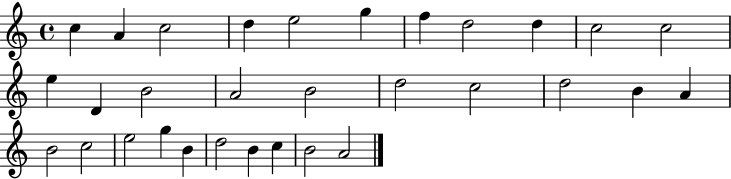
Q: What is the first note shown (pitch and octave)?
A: C5